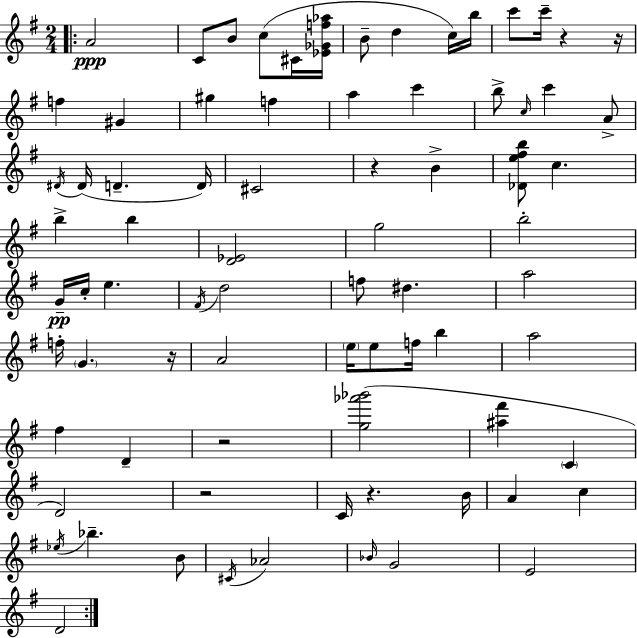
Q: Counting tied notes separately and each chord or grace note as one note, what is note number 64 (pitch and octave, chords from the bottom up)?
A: B4